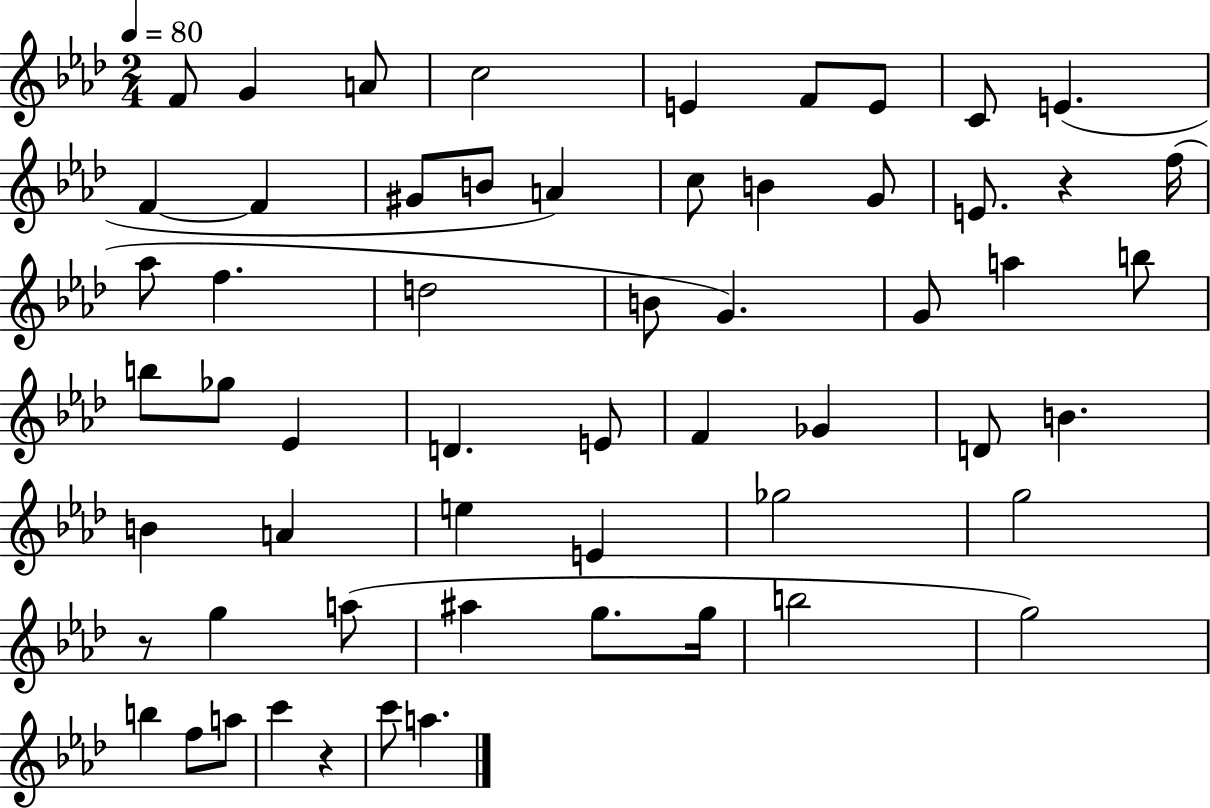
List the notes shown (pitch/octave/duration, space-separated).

F4/e G4/q A4/e C5/h E4/q F4/e E4/e C4/e E4/q. F4/q F4/q G#4/e B4/e A4/q C5/e B4/q G4/e E4/e. R/q F5/s Ab5/e F5/q. D5/h B4/e G4/q. G4/e A5/q B5/e B5/e Gb5/e Eb4/q D4/q. E4/e F4/q Gb4/q D4/e B4/q. B4/q A4/q E5/q E4/q Gb5/h G5/h R/e G5/q A5/e A#5/q G5/e. G5/s B5/h G5/h B5/q F5/e A5/e C6/q R/q C6/e A5/q.